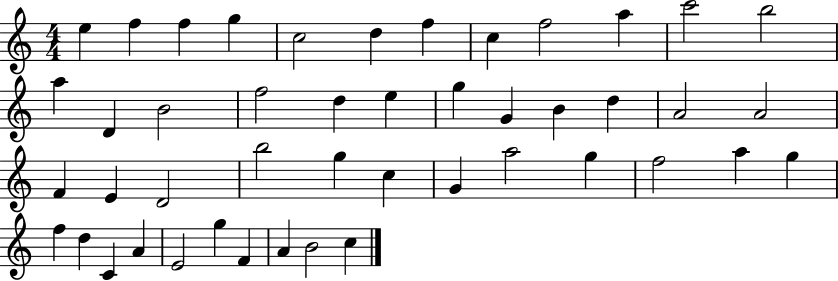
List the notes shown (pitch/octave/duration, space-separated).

E5/q F5/q F5/q G5/q C5/h D5/q F5/q C5/q F5/h A5/q C6/h B5/h A5/q D4/q B4/h F5/h D5/q E5/q G5/q G4/q B4/q D5/q A4/h A4/h F4/q E4/q D4/h B5/h G5/q C5/q G4/q A5/h G5/q F5/h A5/q G5/q F5/q D5/q C4/q A4/q E4/h G5/q F4/q A4/q B4/h C5/q